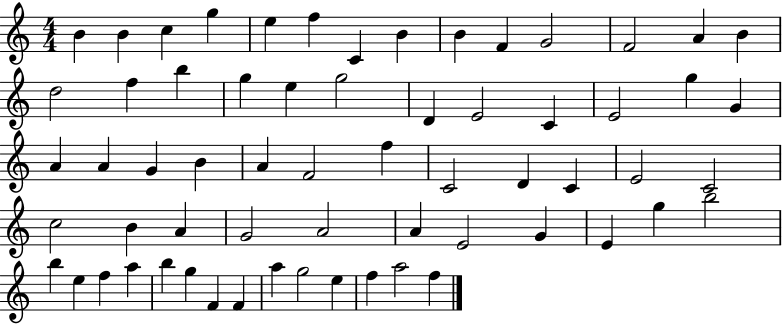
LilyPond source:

{
  \clef treble
  \numericTimeSignature
  \time 4/4
  \key c \major
  b'4 b'4 c''4 g''4 | e''4 f''4 c'4 b'4 | b'4 f'4 g'2 | f'2 a'4 b'4 | \break d''2 f''4 b''4 | g''4 e''4 g''2 | d'4 e'2 c'4 | e'2 g''4 g'4 | \break a'4 a'4 g'4 b'4 | a'4 f'2 f''4 | c'2 d'4 c'4 | e'2 c'2 | \break c''2 b'4 a'4 | g'2 a'2 | a'4 e'2 g'4 | e'4 g''4 b''2 | \break b''4 e''4 f''4 a''4 | b''4 g''4 f'4 f'4 | a''4 g''2 e''4 | f''4 a''2 f''4 | \break \bar "|."
}